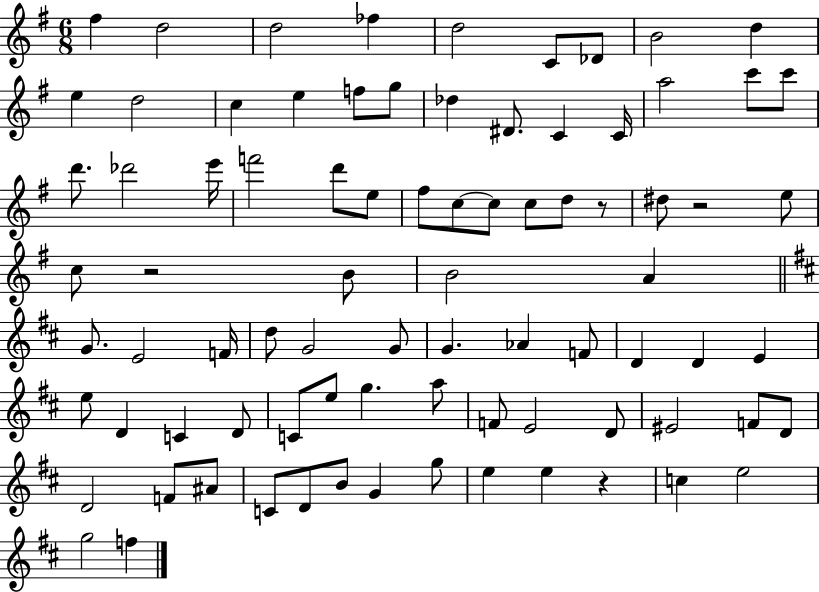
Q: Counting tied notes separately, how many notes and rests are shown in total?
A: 83